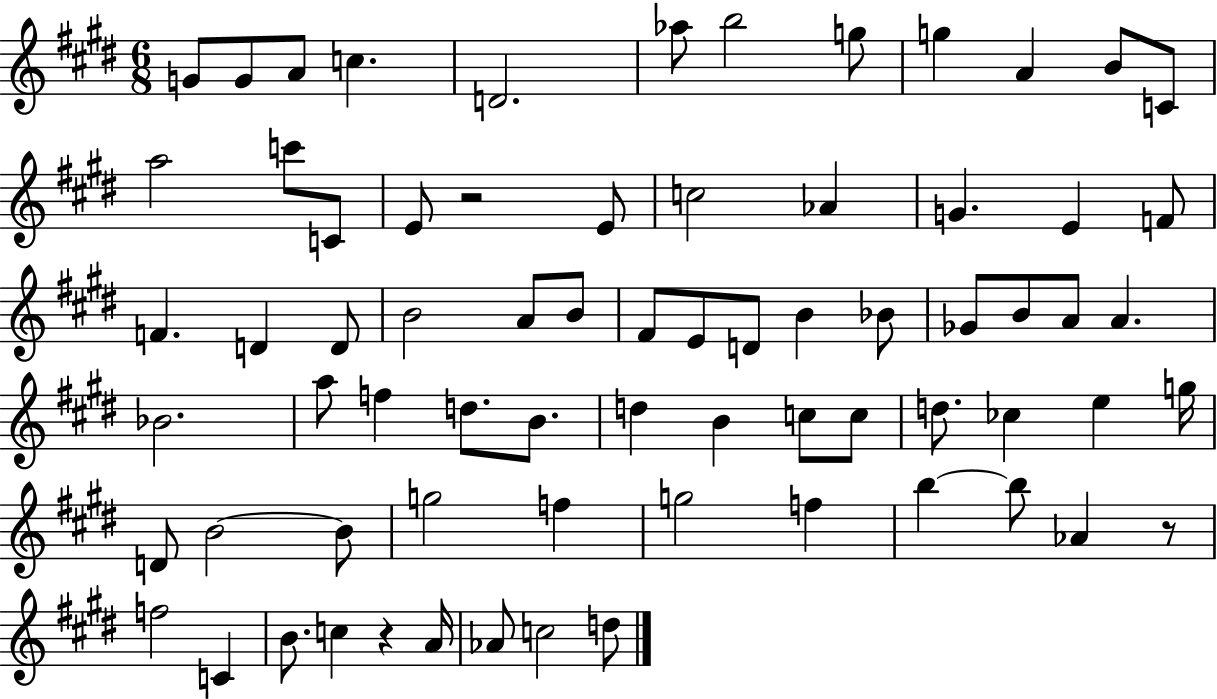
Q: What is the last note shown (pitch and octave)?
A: D5